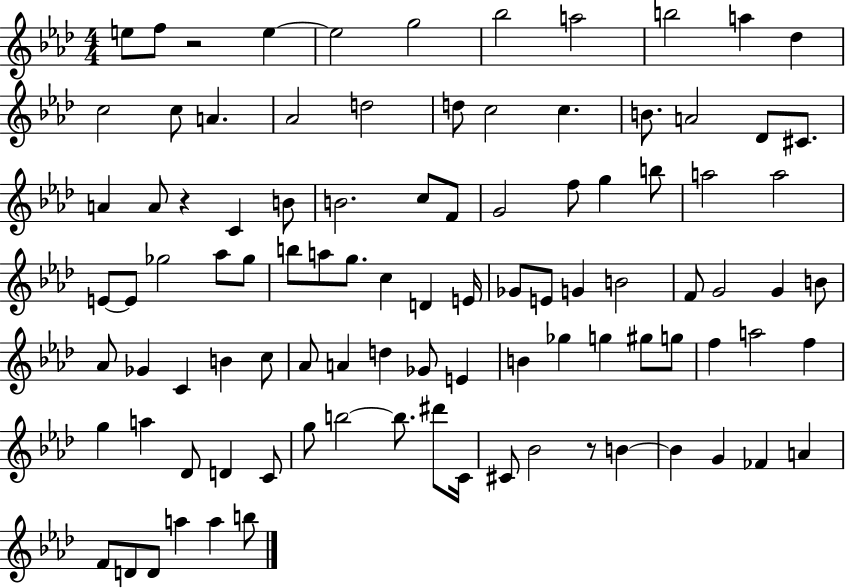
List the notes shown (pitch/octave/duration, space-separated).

E5/e F5/e R/h E5/q E5/h G5/h Bb5/h A5/h B5/h A5/q Db5/q C5/h C5/e A4/q. Ab4/h D5/h D5/e C5/h C5/q. B4/e. A4/h Db4/e C#4/e. A4/q A4/e R/q C4/q B4/e B4/h. C5/e F4/e G4/h F5/e G5/q B5/e A5/h A5/h E4/e E4/e Gb5/h Ab5/e Gb5/e B5/e A5/e G5/e. C5/q D4/q E4/s Gb4/e E4/e G4/q B4/h F4/e G4/h G4/q B4/e Ab4/e Gb4/q C4/q B4/q C5/e Ab4/e A4/q D5/q Gb4/e E4/q B4/q Gb5/q G5/q G#5/e G5/e F5/q A5/h F5/q G5/q A5/q Db4/e D4/q C4/e G5/e B5/h B5/e. D#6/e C4/s C#4/e Bb4/h R/e B4/q B4/q G4/q Fb4/q A4/q F4/e D4/e D4/e A5/q A5/q B5/e